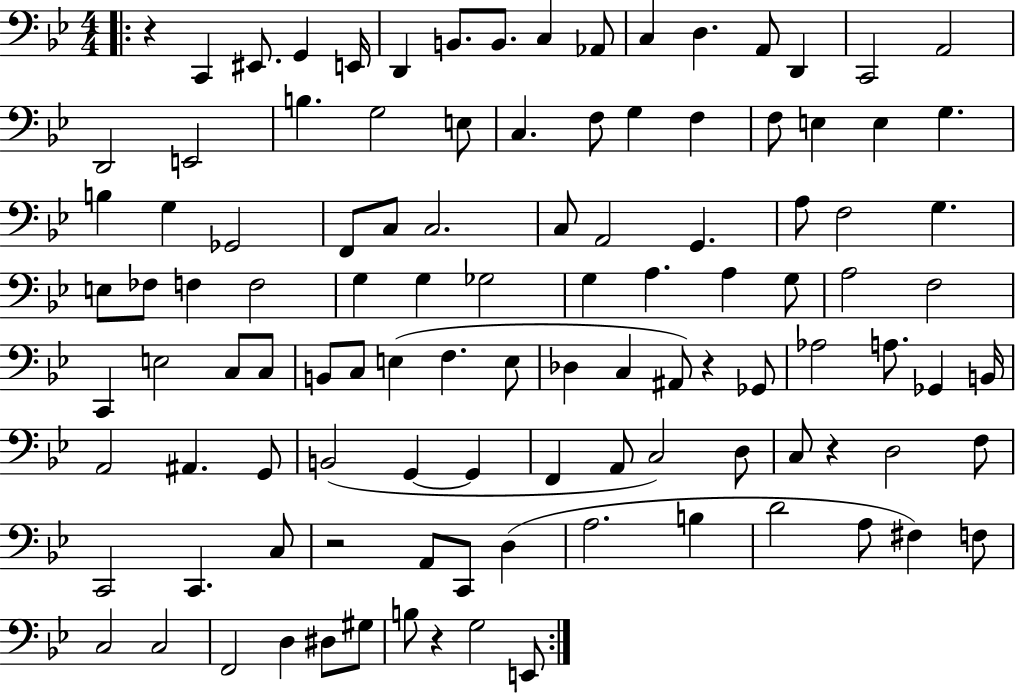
R/q C2/q E#2/e. G2/q E2/s D2/q B2/e. B2/e. C3/q Ab2/e C3/q D3/q. A2/e D2/q C2/h A2/h D2/h E2/h B3/q. G3/h E3/e C3/q. F3/e G3/q F3/q F3/e E3/q E3/q G3/q. B3/q G3/q Gb2/h F2/e C3/e C3/h. C3/e A2/h G2/q. A3/e F3/h G3/q. E3/e Fb3/e F3/q F3/h G3/q G3/q Gb3/h G3/q A3/q. A3/q G3/e A3/h F3/h C2/q E3/h C3/e C3/e B2/e C3/e E3/q F3/q. E3/e Db3/q C3/q A#2/e R/q Gb2/e Ab3/h A3/e. Gb2/q B2/s A2/h A#2/q. G2/e B2/h G2/q G2/q F2/q A2/e C3/h D3/e C3/e R/q D3/h F3/e C2/h C2/q. C3/e R/h A2/e C2/e D3/q A3/h. B3/q D4/h A3/e F#3/q F3/e C3/h C3/h F2/h D3/q D#3/e G#3/e B3/e R/q G3/h E2/e